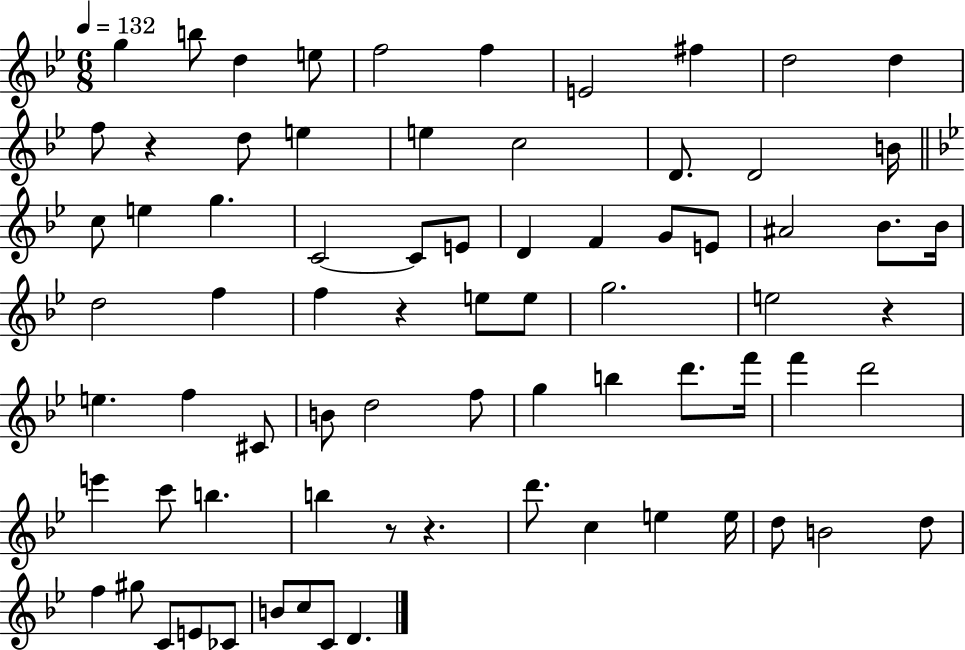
{
  \clef treble
  \numericTimeSignature
  \time 6/8
  \key bes \major
  \tempo 4 = 132
  g''4 b''8 d''4 e''8 | f''2 f''4 | e'2 fis''4 | d''2 d''4 | \break f''8 r4 d''8 e''4 | e''4 c''2 | d'8. d'2 b'16 | \bar "||" \break \key g \minor c''8 e''4 g''4. | c'2~ c'8 e'8 | d'4 f'4 g'8 e'8 | ais'2 bes'8. bes'16 | \break d''2 f''4 | f''4 r4 e''8 e''8 | g''2. | e''2 r4 | \break e''4. f''4 cis'8 | b'8 d''2 f''8 | g''4 b''4 d'''8. f'''16 | f'''4 d'''2 | \break e'''4 c'''8 b''4. | b''4 r8 r4. | d'''8. c''4 e''4 e''16 | d''8 b'2 d''8 | \break f''4 gis''8 c'8 e'8 ces'8 | b'8 c''8 c'8 d'4. | \bar "|."
}